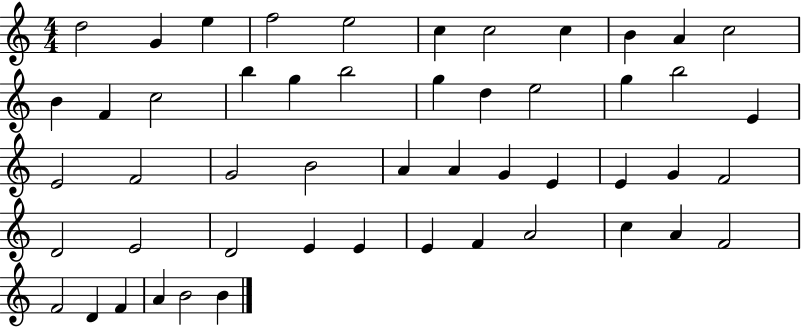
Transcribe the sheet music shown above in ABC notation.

X:1
T:
M:4/4
L:1/8
K:C
d4 G2 e2 | f4 e4 | c2 c4 c2 | B2 A2 c4 |
B2 F2 c4 | b2 g2 b4 | g2 d2 e4 | g2 b4 E2 |
E4 F4 | G4 B4 | A2 A2 G2 E2 | E2 G2 F4 |
D4 E4 | D4 E2 E2 | E2 F2 A4 | c2 A2 F4 |
F4 D2 F2 | A2 B4 B2 |]